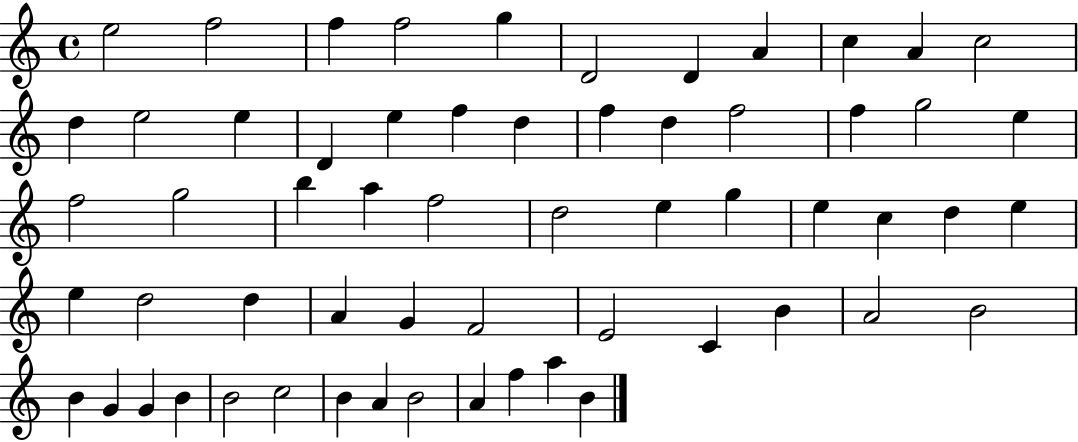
E5/h F5/h F5/q F5/h G5/q D4/h D4/q A4/q C5/q A4/q C5/h D5/q E5/h E5/q D4/q E5/q F5/q D5/q F5/q D5/q F5/h F5/q G5/h E5/q F5/h G5/h B5/q A5/q F5/h D5/h E5/q G5/q E5/q C5/q D5/q E5/q E5/q D5/h D5/q A4/q G4/q F4/h E4/h C4/q B4/q A4/h B4/h B4/q G4/q G4/q B4/q B4/h C5/h B4/q A4/q B4/h A4/q F5/q A5/q B4/q